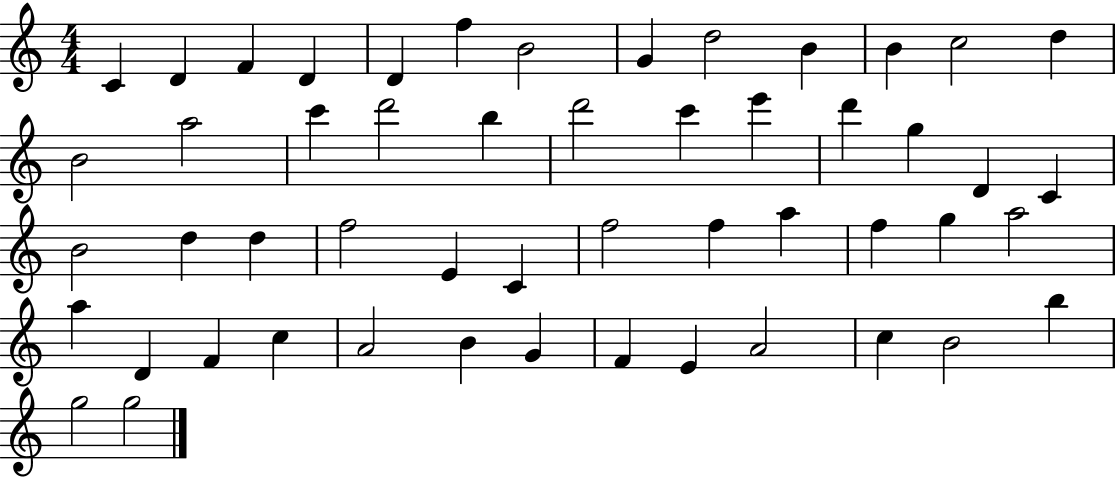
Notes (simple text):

C4/q D4/q F4/q D4/q D4/q F5/q B4/h G4/q D5/h B4/q B4/q C5/h D5/q B4/h A5/h C6/q D6/h B5/q D6/h C6/q E6/q D6/q G5/q D4/q C4/q B4/h D5/q D5/q F5/h E4/q C4/q F5/h F5/q A5/q F5/q G5/q A5/h A5/q D4/q F4/q C5/q A4/h B4/q G4/q F4/q E4/q A4/h C5/q B4/h B5/q G5/h G5/h